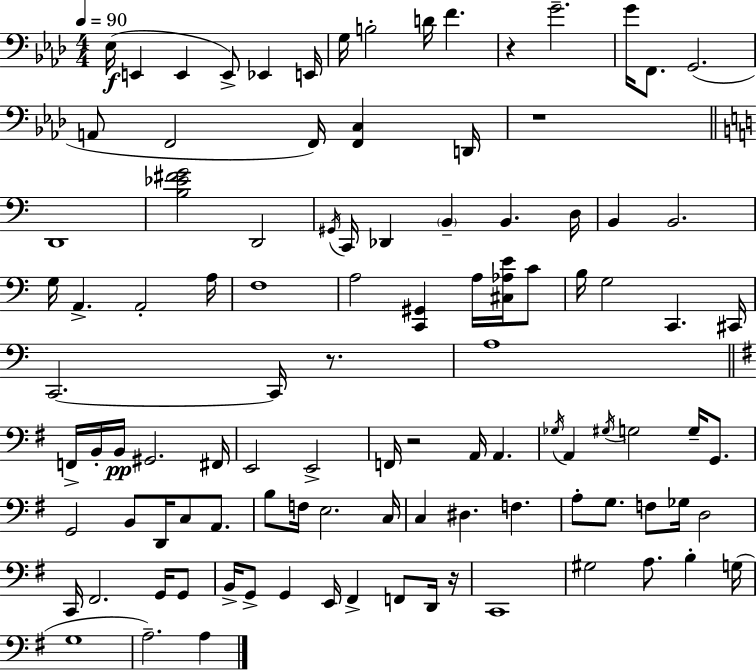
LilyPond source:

{
  \clef bass
  \numericTimeSignature
  \time 4/4
  \key aes \major
  \tempo 4 = 90
  ees16(\f e,4 e,4 e,8->) ees,4 e,16 | g16 b2-. d'16 f'4. | r4 g'2.-- | g'16 f,8. g,2.( | \break a,8 f,2 f,16) <f, c>4 d,16 | r1 | \bar "||" \break \key c \major d,1 | <b ees' fis' g'>2 d,2 | \acciaccatura { gis,16 } c,16 des,4 \parenthesize b,4-- b,4. d16 | b,4 b,2. | \break g16 a,4.-> a,2-. a16 | f1 | a2 <c, gis,>4 a16 <cis aes e'>16 c'8 | b16 g2 c,4. cis,16 | \break c,2.~ c,16 r8. | a1 | \bar "||" \break \key g \major f,16-> b,16-. b,16\pp gis,2. fis,16 | e,2 e,2-> | f,16 r2 a,16 a,4. | \acciaccatura { ges16 } a,4 \acciaccatura { gis16 } g2 g16-- g,8. | \break g,2 b,8 d,16 c8 a,8. | b8 f16 e2. c16 | c4 dis4. f4. | a8-. g8. f8 ges16 d2 | \break c,16 fis,2. g,16 g,8 | b,16-> g,8-> g,4 e,16 fis,4-> f,8 d,16 r16 | c,1 | gis2 a8. b4-. g16( | \break g1 | a2.--) a4 | \bar "|."
}